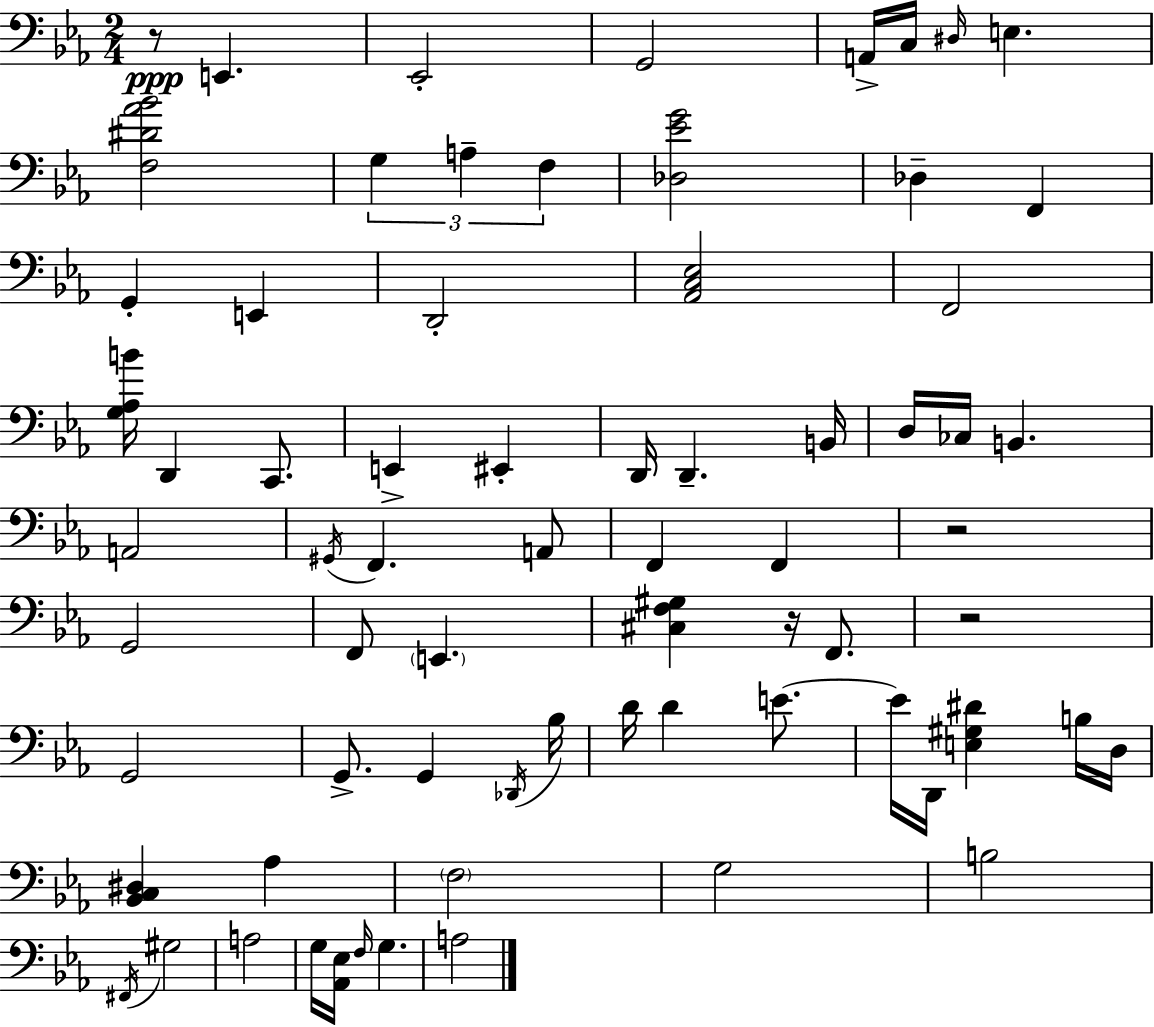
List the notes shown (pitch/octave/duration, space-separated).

R/e E2/q. Eb2/h G2/h A2/s C3/s {D#3/s} E3/q. [F3,D#4,Ab4,Bb4]/h 3(G3/q A3/q F3/q) [Db3,Eb4,G4]/h Db3/q F2/q G2/q E2/q D2/h [Ab2,C3,Eb3]/h F2/h [G3,Ab3,B4]/s D2/q C2/e. E2/q E#2/q D2/s D2/q. B2/s D3/s Cb3/s B2/q. A2/h {G#2/s} F2/q. A2/e F2/q F2/q R/h G2/h F2/e E2/q. [C#3,F3,G#3]/q R/s F2/e. R/h G2/h G2/e. G2/q {Db2/s} Bb3/s D4/s D4/q E4/e. E4/s D2/s [E3,G#3,D#4]/q B3/s D3/s [Bb2,C3,D#3]/q Ab3/q F3/h G3/h B3/h {F#2/s} G#3/h A3/h G3/s [Ab2,Eb3]/s {F3/s} G3/q. A3/h